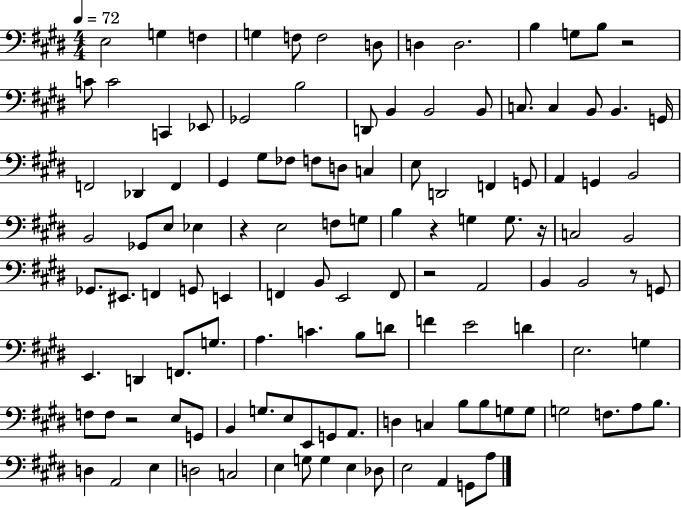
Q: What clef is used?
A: bass